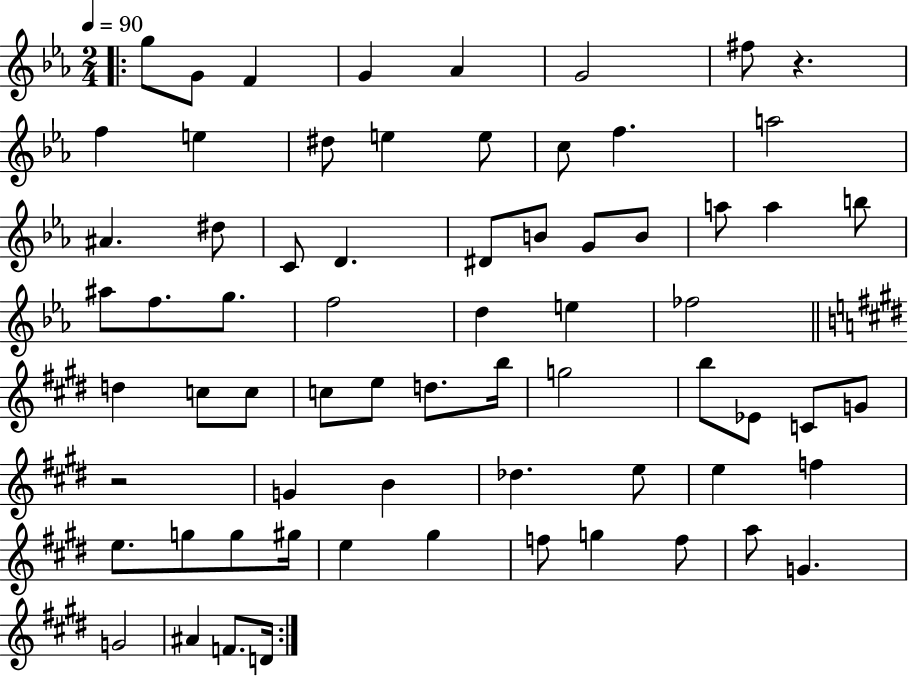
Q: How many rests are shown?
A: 2